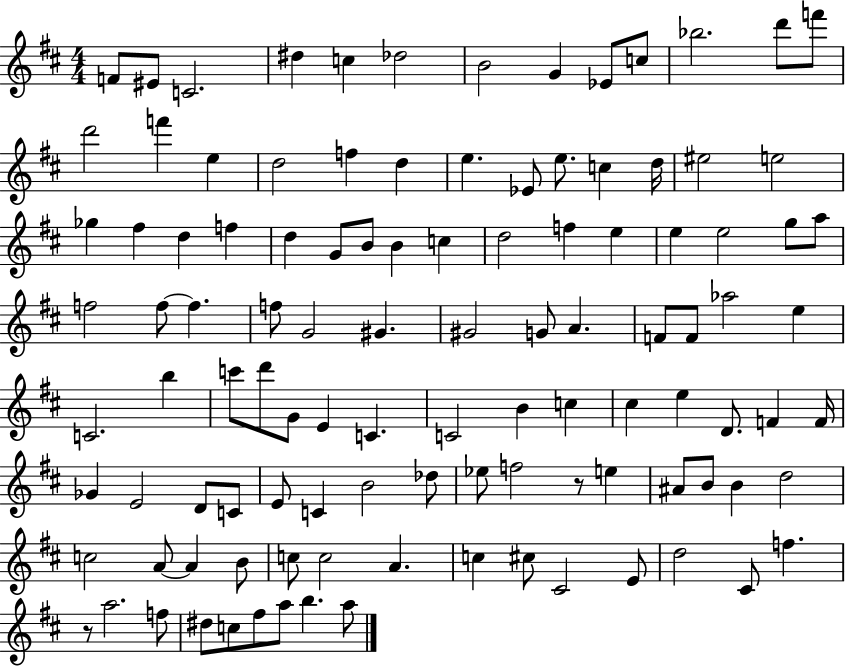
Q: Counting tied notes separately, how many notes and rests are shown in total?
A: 109